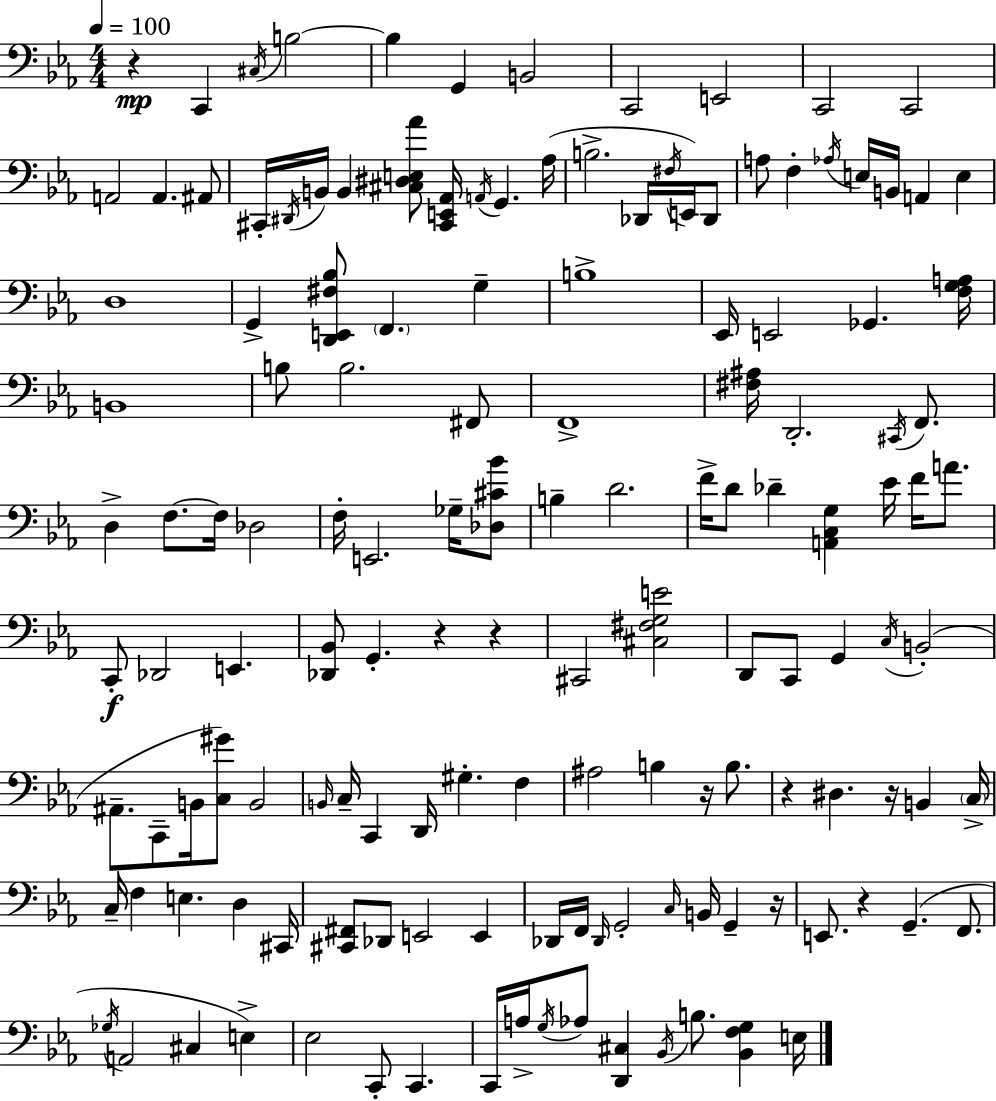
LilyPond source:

{
  \clef bass
  \numericTimeSignature
  \time 4/4
  \key c \minor
  \tempo 4 = 100
  r4\mp c,4 \acciaccatura { cis16 } b2~ | b4 g,4 b,2 | c,2 e,2 | c,2 c,2 | \break a,2 a,4. ais,8 | cis,16-. \acciaccatura { dis,16 } b,16 b,4 <cis dis e aes'>8 <cis, e, aes,>16 \acciaccatura { a,16 } g,4. aes16( | b2.-> des,16 \acciaccatura { fis16 }) e,16 des,8 | a8 f4-. \acciaccatura { aes16 } e16 b,16 a,4 e4 | \break d1 | g,4-> <d, e, fis bes>8 \parenthesize f,4. g4-- | b1-> | ees,16 e,2 ges,4. <f g a>16 | \break b,1 | b8 b2. fis,8 | f,1-> | <fis ais>16 d,2.-. \acciaccatura { cis,16 } f,8. | \break d4-> f8.~ f16 des2 | f16-. e,2. ges16-- <des cis' bes'>8 | b4-- d'2. | f'16-> d'8 des'4-- <a, c g>4 ees'16 f'16 a'8. | \break c,8-.\f des,2 e,4. | <des, bes,>8 g,4.-. r4 r4 | cis,2 <cis fis g e'>2 | d,8 c,8 g,4 \acciaccatura { c16 } b,2-.( | \break ais,8.-- c,8-- b,16 <c gis'>8) b,2 | \grace { b,16 } c16-- c,4 d,16 gis4.-. f4 | ais2 b4 r16 b8. | r4 dis4. r16 b,4 \parenthesize c16-> | \break c16-- f4 e4. d4 cis,16 | <cis, fis,>8 des,8 e,2 e,4 | des,16 f,16 \grace { des,16 } g,2-. \grace { c16 } b,16 g,4-- r16 | e,8. r4 g,4.--( f,8. | \break \acciaccatura { ges16 } a,2 cis4 e4->) | ees2 c,8-. c,4. | c,16 a16-> \acciaccatura { g16 } aes8 <d, cis>4 \acciaccatura { bes,16 } b8. <bes, f g>4 e16 | \bar "|."
}